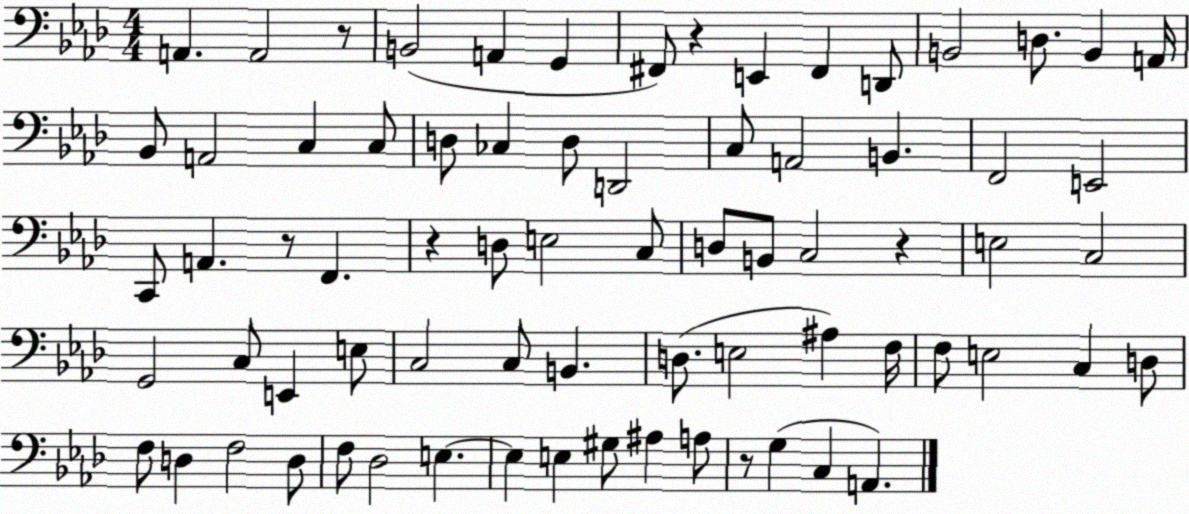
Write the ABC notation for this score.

X:1
T:
M:4/4
L:1/8
K:Ab clef=bass
=A,,3 =A,,4 z | (=B,,4 =A,,2 G,,2 | ^F,,) z2 =E,,2 ^F,,2 =D,, | =B,,4 =D,3/2 =B,,2 =A,,/2 |
B,, =A,,4 C,2 C, | =D, _C,2 =D, =D,,4 | C, =A,,4 =B,,3 | F,,4 =E,,4 |
C,, =A,,3 z F,,3 | z2 =D, =E,4 C, | =D, =B,, C,4 z2 | =E,4 C,4 |
G,,4 C, =E,,2 =E, | C,4 C, =B,,3 | (=D,3/2 =E,4 ^A,2) F,/2 | F, =E,4 C,2 =D, |
F, =D,2 F,4 =D, | F, D,4 =E,3- | =E,2 =E,2 ^G, ^A,2 =A, | z (G,2 C,2 =A,,3) |]